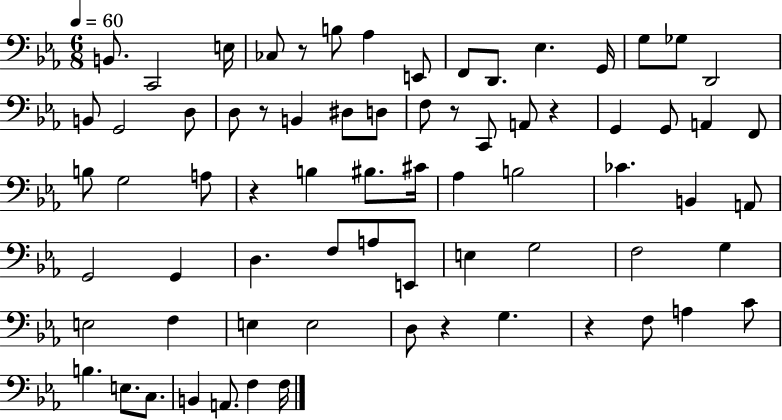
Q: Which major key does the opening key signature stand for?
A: Eb major